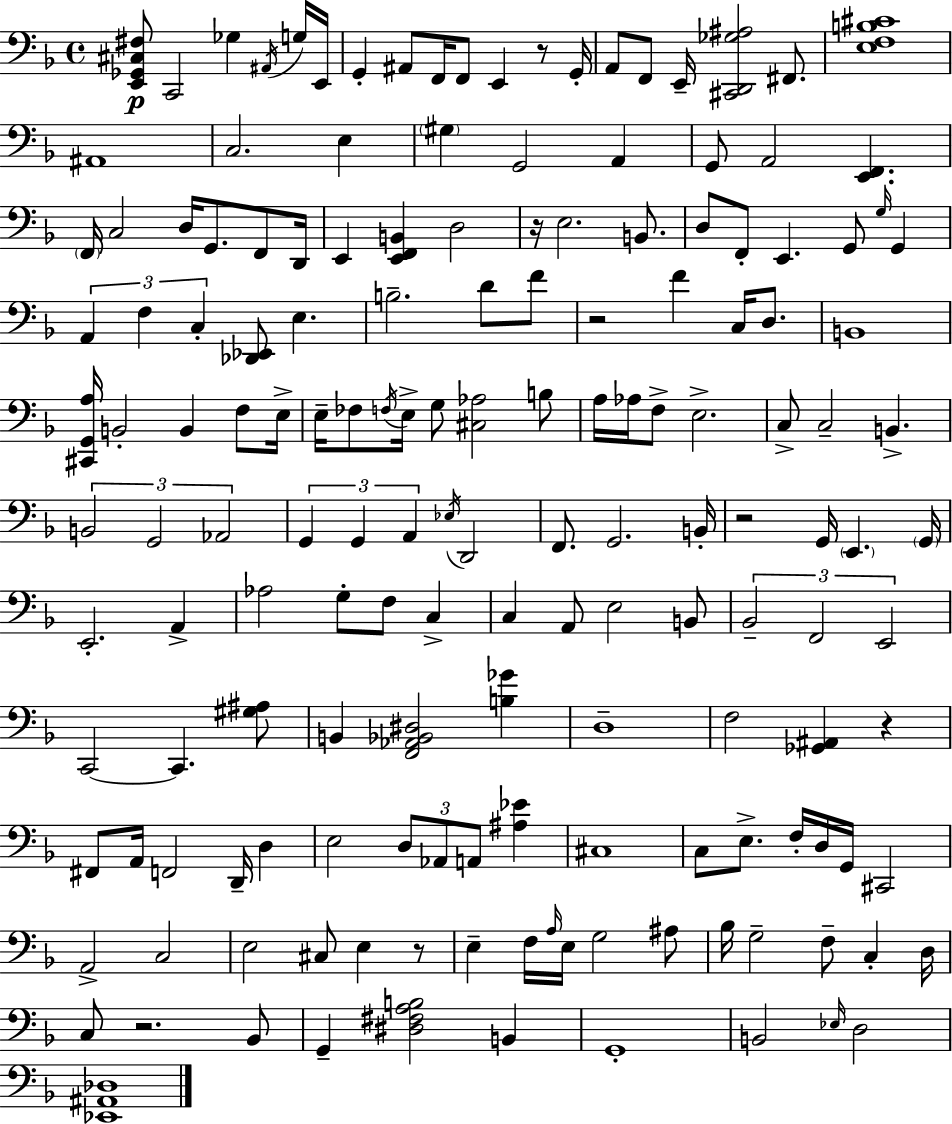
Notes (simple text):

[E2,Gb2,C#3,F#3]/e C2/h Gb3/q {A#2/s} G3/s E2/s G2/q A#2/e F2/s F2/e E2/q R/e G2/s A2/e F2/e E2/s [C#2,D2,Gb3,A#3]/h F#2/e. [E3,F3,B3,C#4]/w A#2/w C3/h. E3/q G#3/q G2/h A2/q G2/e A2/h [E2,F2]/q. F2/s C3/h D3/s G2/e. F2/e D2/s E2/q [E2,F2,B2]/q D3/h R/s E3/h. B2/e. D3/e F2/e E2/q. G2/e {G3/s} G2/q 3(A2/q F3/q C3/q) [Db2,Eb2]/e E3/q. B3/h. D4/e F4/e R/h F4/q C3/s D3/e. B2/w [C#2,G2,A3]/s B2/h B2/q F3/e E3/s E3/s Fb3/e {F3/s} E3/s G3/e [C#3,Ab3]/h B3/e A3/s Ab3/s F3/e E3/h. C3/e C3/h B2/q. 3(B2/h G2/h Ab2/h) 3(G2/q G2/q A2/q) {Eb3/s} D2/h F2/e. G2/h. B2/s R/h G2/s E2/q. G2/s E2/h. A2/q Ab3/h G3/e F3/e C3/q C3/q A2/e E3/h B2/e 3(Bb2/h F2/h E2/h) C2/h C2/q. [G#3,A#3]/e B2/q [F2,Ab2,Bb2,D#3]/h [B3,Gb4]/q D3/w F3/h [Gb2,A#2]/q R/q F#2/e A2/s F2/h D2/s D3/q E3/h 3(D3/e Ab2/e A2/e) [A#3,Eb4]/q C#3/w C3/e E3/e. F3/s D3/s G2/s C#2/h A2/h C3/h E3/h C#3/e E3/q R/e E3/q F3/s {A3/s} E3/s G3/h A#3/e Bb3/s G3/h F3/e C3/q D3/s C3/e R/h. Bb2/e G2/q [D#3,F#3,A3,B3]/h B2/q G2/w B2/h {Eb3/s} D3/h [Eb2,A#2,Db3]/w